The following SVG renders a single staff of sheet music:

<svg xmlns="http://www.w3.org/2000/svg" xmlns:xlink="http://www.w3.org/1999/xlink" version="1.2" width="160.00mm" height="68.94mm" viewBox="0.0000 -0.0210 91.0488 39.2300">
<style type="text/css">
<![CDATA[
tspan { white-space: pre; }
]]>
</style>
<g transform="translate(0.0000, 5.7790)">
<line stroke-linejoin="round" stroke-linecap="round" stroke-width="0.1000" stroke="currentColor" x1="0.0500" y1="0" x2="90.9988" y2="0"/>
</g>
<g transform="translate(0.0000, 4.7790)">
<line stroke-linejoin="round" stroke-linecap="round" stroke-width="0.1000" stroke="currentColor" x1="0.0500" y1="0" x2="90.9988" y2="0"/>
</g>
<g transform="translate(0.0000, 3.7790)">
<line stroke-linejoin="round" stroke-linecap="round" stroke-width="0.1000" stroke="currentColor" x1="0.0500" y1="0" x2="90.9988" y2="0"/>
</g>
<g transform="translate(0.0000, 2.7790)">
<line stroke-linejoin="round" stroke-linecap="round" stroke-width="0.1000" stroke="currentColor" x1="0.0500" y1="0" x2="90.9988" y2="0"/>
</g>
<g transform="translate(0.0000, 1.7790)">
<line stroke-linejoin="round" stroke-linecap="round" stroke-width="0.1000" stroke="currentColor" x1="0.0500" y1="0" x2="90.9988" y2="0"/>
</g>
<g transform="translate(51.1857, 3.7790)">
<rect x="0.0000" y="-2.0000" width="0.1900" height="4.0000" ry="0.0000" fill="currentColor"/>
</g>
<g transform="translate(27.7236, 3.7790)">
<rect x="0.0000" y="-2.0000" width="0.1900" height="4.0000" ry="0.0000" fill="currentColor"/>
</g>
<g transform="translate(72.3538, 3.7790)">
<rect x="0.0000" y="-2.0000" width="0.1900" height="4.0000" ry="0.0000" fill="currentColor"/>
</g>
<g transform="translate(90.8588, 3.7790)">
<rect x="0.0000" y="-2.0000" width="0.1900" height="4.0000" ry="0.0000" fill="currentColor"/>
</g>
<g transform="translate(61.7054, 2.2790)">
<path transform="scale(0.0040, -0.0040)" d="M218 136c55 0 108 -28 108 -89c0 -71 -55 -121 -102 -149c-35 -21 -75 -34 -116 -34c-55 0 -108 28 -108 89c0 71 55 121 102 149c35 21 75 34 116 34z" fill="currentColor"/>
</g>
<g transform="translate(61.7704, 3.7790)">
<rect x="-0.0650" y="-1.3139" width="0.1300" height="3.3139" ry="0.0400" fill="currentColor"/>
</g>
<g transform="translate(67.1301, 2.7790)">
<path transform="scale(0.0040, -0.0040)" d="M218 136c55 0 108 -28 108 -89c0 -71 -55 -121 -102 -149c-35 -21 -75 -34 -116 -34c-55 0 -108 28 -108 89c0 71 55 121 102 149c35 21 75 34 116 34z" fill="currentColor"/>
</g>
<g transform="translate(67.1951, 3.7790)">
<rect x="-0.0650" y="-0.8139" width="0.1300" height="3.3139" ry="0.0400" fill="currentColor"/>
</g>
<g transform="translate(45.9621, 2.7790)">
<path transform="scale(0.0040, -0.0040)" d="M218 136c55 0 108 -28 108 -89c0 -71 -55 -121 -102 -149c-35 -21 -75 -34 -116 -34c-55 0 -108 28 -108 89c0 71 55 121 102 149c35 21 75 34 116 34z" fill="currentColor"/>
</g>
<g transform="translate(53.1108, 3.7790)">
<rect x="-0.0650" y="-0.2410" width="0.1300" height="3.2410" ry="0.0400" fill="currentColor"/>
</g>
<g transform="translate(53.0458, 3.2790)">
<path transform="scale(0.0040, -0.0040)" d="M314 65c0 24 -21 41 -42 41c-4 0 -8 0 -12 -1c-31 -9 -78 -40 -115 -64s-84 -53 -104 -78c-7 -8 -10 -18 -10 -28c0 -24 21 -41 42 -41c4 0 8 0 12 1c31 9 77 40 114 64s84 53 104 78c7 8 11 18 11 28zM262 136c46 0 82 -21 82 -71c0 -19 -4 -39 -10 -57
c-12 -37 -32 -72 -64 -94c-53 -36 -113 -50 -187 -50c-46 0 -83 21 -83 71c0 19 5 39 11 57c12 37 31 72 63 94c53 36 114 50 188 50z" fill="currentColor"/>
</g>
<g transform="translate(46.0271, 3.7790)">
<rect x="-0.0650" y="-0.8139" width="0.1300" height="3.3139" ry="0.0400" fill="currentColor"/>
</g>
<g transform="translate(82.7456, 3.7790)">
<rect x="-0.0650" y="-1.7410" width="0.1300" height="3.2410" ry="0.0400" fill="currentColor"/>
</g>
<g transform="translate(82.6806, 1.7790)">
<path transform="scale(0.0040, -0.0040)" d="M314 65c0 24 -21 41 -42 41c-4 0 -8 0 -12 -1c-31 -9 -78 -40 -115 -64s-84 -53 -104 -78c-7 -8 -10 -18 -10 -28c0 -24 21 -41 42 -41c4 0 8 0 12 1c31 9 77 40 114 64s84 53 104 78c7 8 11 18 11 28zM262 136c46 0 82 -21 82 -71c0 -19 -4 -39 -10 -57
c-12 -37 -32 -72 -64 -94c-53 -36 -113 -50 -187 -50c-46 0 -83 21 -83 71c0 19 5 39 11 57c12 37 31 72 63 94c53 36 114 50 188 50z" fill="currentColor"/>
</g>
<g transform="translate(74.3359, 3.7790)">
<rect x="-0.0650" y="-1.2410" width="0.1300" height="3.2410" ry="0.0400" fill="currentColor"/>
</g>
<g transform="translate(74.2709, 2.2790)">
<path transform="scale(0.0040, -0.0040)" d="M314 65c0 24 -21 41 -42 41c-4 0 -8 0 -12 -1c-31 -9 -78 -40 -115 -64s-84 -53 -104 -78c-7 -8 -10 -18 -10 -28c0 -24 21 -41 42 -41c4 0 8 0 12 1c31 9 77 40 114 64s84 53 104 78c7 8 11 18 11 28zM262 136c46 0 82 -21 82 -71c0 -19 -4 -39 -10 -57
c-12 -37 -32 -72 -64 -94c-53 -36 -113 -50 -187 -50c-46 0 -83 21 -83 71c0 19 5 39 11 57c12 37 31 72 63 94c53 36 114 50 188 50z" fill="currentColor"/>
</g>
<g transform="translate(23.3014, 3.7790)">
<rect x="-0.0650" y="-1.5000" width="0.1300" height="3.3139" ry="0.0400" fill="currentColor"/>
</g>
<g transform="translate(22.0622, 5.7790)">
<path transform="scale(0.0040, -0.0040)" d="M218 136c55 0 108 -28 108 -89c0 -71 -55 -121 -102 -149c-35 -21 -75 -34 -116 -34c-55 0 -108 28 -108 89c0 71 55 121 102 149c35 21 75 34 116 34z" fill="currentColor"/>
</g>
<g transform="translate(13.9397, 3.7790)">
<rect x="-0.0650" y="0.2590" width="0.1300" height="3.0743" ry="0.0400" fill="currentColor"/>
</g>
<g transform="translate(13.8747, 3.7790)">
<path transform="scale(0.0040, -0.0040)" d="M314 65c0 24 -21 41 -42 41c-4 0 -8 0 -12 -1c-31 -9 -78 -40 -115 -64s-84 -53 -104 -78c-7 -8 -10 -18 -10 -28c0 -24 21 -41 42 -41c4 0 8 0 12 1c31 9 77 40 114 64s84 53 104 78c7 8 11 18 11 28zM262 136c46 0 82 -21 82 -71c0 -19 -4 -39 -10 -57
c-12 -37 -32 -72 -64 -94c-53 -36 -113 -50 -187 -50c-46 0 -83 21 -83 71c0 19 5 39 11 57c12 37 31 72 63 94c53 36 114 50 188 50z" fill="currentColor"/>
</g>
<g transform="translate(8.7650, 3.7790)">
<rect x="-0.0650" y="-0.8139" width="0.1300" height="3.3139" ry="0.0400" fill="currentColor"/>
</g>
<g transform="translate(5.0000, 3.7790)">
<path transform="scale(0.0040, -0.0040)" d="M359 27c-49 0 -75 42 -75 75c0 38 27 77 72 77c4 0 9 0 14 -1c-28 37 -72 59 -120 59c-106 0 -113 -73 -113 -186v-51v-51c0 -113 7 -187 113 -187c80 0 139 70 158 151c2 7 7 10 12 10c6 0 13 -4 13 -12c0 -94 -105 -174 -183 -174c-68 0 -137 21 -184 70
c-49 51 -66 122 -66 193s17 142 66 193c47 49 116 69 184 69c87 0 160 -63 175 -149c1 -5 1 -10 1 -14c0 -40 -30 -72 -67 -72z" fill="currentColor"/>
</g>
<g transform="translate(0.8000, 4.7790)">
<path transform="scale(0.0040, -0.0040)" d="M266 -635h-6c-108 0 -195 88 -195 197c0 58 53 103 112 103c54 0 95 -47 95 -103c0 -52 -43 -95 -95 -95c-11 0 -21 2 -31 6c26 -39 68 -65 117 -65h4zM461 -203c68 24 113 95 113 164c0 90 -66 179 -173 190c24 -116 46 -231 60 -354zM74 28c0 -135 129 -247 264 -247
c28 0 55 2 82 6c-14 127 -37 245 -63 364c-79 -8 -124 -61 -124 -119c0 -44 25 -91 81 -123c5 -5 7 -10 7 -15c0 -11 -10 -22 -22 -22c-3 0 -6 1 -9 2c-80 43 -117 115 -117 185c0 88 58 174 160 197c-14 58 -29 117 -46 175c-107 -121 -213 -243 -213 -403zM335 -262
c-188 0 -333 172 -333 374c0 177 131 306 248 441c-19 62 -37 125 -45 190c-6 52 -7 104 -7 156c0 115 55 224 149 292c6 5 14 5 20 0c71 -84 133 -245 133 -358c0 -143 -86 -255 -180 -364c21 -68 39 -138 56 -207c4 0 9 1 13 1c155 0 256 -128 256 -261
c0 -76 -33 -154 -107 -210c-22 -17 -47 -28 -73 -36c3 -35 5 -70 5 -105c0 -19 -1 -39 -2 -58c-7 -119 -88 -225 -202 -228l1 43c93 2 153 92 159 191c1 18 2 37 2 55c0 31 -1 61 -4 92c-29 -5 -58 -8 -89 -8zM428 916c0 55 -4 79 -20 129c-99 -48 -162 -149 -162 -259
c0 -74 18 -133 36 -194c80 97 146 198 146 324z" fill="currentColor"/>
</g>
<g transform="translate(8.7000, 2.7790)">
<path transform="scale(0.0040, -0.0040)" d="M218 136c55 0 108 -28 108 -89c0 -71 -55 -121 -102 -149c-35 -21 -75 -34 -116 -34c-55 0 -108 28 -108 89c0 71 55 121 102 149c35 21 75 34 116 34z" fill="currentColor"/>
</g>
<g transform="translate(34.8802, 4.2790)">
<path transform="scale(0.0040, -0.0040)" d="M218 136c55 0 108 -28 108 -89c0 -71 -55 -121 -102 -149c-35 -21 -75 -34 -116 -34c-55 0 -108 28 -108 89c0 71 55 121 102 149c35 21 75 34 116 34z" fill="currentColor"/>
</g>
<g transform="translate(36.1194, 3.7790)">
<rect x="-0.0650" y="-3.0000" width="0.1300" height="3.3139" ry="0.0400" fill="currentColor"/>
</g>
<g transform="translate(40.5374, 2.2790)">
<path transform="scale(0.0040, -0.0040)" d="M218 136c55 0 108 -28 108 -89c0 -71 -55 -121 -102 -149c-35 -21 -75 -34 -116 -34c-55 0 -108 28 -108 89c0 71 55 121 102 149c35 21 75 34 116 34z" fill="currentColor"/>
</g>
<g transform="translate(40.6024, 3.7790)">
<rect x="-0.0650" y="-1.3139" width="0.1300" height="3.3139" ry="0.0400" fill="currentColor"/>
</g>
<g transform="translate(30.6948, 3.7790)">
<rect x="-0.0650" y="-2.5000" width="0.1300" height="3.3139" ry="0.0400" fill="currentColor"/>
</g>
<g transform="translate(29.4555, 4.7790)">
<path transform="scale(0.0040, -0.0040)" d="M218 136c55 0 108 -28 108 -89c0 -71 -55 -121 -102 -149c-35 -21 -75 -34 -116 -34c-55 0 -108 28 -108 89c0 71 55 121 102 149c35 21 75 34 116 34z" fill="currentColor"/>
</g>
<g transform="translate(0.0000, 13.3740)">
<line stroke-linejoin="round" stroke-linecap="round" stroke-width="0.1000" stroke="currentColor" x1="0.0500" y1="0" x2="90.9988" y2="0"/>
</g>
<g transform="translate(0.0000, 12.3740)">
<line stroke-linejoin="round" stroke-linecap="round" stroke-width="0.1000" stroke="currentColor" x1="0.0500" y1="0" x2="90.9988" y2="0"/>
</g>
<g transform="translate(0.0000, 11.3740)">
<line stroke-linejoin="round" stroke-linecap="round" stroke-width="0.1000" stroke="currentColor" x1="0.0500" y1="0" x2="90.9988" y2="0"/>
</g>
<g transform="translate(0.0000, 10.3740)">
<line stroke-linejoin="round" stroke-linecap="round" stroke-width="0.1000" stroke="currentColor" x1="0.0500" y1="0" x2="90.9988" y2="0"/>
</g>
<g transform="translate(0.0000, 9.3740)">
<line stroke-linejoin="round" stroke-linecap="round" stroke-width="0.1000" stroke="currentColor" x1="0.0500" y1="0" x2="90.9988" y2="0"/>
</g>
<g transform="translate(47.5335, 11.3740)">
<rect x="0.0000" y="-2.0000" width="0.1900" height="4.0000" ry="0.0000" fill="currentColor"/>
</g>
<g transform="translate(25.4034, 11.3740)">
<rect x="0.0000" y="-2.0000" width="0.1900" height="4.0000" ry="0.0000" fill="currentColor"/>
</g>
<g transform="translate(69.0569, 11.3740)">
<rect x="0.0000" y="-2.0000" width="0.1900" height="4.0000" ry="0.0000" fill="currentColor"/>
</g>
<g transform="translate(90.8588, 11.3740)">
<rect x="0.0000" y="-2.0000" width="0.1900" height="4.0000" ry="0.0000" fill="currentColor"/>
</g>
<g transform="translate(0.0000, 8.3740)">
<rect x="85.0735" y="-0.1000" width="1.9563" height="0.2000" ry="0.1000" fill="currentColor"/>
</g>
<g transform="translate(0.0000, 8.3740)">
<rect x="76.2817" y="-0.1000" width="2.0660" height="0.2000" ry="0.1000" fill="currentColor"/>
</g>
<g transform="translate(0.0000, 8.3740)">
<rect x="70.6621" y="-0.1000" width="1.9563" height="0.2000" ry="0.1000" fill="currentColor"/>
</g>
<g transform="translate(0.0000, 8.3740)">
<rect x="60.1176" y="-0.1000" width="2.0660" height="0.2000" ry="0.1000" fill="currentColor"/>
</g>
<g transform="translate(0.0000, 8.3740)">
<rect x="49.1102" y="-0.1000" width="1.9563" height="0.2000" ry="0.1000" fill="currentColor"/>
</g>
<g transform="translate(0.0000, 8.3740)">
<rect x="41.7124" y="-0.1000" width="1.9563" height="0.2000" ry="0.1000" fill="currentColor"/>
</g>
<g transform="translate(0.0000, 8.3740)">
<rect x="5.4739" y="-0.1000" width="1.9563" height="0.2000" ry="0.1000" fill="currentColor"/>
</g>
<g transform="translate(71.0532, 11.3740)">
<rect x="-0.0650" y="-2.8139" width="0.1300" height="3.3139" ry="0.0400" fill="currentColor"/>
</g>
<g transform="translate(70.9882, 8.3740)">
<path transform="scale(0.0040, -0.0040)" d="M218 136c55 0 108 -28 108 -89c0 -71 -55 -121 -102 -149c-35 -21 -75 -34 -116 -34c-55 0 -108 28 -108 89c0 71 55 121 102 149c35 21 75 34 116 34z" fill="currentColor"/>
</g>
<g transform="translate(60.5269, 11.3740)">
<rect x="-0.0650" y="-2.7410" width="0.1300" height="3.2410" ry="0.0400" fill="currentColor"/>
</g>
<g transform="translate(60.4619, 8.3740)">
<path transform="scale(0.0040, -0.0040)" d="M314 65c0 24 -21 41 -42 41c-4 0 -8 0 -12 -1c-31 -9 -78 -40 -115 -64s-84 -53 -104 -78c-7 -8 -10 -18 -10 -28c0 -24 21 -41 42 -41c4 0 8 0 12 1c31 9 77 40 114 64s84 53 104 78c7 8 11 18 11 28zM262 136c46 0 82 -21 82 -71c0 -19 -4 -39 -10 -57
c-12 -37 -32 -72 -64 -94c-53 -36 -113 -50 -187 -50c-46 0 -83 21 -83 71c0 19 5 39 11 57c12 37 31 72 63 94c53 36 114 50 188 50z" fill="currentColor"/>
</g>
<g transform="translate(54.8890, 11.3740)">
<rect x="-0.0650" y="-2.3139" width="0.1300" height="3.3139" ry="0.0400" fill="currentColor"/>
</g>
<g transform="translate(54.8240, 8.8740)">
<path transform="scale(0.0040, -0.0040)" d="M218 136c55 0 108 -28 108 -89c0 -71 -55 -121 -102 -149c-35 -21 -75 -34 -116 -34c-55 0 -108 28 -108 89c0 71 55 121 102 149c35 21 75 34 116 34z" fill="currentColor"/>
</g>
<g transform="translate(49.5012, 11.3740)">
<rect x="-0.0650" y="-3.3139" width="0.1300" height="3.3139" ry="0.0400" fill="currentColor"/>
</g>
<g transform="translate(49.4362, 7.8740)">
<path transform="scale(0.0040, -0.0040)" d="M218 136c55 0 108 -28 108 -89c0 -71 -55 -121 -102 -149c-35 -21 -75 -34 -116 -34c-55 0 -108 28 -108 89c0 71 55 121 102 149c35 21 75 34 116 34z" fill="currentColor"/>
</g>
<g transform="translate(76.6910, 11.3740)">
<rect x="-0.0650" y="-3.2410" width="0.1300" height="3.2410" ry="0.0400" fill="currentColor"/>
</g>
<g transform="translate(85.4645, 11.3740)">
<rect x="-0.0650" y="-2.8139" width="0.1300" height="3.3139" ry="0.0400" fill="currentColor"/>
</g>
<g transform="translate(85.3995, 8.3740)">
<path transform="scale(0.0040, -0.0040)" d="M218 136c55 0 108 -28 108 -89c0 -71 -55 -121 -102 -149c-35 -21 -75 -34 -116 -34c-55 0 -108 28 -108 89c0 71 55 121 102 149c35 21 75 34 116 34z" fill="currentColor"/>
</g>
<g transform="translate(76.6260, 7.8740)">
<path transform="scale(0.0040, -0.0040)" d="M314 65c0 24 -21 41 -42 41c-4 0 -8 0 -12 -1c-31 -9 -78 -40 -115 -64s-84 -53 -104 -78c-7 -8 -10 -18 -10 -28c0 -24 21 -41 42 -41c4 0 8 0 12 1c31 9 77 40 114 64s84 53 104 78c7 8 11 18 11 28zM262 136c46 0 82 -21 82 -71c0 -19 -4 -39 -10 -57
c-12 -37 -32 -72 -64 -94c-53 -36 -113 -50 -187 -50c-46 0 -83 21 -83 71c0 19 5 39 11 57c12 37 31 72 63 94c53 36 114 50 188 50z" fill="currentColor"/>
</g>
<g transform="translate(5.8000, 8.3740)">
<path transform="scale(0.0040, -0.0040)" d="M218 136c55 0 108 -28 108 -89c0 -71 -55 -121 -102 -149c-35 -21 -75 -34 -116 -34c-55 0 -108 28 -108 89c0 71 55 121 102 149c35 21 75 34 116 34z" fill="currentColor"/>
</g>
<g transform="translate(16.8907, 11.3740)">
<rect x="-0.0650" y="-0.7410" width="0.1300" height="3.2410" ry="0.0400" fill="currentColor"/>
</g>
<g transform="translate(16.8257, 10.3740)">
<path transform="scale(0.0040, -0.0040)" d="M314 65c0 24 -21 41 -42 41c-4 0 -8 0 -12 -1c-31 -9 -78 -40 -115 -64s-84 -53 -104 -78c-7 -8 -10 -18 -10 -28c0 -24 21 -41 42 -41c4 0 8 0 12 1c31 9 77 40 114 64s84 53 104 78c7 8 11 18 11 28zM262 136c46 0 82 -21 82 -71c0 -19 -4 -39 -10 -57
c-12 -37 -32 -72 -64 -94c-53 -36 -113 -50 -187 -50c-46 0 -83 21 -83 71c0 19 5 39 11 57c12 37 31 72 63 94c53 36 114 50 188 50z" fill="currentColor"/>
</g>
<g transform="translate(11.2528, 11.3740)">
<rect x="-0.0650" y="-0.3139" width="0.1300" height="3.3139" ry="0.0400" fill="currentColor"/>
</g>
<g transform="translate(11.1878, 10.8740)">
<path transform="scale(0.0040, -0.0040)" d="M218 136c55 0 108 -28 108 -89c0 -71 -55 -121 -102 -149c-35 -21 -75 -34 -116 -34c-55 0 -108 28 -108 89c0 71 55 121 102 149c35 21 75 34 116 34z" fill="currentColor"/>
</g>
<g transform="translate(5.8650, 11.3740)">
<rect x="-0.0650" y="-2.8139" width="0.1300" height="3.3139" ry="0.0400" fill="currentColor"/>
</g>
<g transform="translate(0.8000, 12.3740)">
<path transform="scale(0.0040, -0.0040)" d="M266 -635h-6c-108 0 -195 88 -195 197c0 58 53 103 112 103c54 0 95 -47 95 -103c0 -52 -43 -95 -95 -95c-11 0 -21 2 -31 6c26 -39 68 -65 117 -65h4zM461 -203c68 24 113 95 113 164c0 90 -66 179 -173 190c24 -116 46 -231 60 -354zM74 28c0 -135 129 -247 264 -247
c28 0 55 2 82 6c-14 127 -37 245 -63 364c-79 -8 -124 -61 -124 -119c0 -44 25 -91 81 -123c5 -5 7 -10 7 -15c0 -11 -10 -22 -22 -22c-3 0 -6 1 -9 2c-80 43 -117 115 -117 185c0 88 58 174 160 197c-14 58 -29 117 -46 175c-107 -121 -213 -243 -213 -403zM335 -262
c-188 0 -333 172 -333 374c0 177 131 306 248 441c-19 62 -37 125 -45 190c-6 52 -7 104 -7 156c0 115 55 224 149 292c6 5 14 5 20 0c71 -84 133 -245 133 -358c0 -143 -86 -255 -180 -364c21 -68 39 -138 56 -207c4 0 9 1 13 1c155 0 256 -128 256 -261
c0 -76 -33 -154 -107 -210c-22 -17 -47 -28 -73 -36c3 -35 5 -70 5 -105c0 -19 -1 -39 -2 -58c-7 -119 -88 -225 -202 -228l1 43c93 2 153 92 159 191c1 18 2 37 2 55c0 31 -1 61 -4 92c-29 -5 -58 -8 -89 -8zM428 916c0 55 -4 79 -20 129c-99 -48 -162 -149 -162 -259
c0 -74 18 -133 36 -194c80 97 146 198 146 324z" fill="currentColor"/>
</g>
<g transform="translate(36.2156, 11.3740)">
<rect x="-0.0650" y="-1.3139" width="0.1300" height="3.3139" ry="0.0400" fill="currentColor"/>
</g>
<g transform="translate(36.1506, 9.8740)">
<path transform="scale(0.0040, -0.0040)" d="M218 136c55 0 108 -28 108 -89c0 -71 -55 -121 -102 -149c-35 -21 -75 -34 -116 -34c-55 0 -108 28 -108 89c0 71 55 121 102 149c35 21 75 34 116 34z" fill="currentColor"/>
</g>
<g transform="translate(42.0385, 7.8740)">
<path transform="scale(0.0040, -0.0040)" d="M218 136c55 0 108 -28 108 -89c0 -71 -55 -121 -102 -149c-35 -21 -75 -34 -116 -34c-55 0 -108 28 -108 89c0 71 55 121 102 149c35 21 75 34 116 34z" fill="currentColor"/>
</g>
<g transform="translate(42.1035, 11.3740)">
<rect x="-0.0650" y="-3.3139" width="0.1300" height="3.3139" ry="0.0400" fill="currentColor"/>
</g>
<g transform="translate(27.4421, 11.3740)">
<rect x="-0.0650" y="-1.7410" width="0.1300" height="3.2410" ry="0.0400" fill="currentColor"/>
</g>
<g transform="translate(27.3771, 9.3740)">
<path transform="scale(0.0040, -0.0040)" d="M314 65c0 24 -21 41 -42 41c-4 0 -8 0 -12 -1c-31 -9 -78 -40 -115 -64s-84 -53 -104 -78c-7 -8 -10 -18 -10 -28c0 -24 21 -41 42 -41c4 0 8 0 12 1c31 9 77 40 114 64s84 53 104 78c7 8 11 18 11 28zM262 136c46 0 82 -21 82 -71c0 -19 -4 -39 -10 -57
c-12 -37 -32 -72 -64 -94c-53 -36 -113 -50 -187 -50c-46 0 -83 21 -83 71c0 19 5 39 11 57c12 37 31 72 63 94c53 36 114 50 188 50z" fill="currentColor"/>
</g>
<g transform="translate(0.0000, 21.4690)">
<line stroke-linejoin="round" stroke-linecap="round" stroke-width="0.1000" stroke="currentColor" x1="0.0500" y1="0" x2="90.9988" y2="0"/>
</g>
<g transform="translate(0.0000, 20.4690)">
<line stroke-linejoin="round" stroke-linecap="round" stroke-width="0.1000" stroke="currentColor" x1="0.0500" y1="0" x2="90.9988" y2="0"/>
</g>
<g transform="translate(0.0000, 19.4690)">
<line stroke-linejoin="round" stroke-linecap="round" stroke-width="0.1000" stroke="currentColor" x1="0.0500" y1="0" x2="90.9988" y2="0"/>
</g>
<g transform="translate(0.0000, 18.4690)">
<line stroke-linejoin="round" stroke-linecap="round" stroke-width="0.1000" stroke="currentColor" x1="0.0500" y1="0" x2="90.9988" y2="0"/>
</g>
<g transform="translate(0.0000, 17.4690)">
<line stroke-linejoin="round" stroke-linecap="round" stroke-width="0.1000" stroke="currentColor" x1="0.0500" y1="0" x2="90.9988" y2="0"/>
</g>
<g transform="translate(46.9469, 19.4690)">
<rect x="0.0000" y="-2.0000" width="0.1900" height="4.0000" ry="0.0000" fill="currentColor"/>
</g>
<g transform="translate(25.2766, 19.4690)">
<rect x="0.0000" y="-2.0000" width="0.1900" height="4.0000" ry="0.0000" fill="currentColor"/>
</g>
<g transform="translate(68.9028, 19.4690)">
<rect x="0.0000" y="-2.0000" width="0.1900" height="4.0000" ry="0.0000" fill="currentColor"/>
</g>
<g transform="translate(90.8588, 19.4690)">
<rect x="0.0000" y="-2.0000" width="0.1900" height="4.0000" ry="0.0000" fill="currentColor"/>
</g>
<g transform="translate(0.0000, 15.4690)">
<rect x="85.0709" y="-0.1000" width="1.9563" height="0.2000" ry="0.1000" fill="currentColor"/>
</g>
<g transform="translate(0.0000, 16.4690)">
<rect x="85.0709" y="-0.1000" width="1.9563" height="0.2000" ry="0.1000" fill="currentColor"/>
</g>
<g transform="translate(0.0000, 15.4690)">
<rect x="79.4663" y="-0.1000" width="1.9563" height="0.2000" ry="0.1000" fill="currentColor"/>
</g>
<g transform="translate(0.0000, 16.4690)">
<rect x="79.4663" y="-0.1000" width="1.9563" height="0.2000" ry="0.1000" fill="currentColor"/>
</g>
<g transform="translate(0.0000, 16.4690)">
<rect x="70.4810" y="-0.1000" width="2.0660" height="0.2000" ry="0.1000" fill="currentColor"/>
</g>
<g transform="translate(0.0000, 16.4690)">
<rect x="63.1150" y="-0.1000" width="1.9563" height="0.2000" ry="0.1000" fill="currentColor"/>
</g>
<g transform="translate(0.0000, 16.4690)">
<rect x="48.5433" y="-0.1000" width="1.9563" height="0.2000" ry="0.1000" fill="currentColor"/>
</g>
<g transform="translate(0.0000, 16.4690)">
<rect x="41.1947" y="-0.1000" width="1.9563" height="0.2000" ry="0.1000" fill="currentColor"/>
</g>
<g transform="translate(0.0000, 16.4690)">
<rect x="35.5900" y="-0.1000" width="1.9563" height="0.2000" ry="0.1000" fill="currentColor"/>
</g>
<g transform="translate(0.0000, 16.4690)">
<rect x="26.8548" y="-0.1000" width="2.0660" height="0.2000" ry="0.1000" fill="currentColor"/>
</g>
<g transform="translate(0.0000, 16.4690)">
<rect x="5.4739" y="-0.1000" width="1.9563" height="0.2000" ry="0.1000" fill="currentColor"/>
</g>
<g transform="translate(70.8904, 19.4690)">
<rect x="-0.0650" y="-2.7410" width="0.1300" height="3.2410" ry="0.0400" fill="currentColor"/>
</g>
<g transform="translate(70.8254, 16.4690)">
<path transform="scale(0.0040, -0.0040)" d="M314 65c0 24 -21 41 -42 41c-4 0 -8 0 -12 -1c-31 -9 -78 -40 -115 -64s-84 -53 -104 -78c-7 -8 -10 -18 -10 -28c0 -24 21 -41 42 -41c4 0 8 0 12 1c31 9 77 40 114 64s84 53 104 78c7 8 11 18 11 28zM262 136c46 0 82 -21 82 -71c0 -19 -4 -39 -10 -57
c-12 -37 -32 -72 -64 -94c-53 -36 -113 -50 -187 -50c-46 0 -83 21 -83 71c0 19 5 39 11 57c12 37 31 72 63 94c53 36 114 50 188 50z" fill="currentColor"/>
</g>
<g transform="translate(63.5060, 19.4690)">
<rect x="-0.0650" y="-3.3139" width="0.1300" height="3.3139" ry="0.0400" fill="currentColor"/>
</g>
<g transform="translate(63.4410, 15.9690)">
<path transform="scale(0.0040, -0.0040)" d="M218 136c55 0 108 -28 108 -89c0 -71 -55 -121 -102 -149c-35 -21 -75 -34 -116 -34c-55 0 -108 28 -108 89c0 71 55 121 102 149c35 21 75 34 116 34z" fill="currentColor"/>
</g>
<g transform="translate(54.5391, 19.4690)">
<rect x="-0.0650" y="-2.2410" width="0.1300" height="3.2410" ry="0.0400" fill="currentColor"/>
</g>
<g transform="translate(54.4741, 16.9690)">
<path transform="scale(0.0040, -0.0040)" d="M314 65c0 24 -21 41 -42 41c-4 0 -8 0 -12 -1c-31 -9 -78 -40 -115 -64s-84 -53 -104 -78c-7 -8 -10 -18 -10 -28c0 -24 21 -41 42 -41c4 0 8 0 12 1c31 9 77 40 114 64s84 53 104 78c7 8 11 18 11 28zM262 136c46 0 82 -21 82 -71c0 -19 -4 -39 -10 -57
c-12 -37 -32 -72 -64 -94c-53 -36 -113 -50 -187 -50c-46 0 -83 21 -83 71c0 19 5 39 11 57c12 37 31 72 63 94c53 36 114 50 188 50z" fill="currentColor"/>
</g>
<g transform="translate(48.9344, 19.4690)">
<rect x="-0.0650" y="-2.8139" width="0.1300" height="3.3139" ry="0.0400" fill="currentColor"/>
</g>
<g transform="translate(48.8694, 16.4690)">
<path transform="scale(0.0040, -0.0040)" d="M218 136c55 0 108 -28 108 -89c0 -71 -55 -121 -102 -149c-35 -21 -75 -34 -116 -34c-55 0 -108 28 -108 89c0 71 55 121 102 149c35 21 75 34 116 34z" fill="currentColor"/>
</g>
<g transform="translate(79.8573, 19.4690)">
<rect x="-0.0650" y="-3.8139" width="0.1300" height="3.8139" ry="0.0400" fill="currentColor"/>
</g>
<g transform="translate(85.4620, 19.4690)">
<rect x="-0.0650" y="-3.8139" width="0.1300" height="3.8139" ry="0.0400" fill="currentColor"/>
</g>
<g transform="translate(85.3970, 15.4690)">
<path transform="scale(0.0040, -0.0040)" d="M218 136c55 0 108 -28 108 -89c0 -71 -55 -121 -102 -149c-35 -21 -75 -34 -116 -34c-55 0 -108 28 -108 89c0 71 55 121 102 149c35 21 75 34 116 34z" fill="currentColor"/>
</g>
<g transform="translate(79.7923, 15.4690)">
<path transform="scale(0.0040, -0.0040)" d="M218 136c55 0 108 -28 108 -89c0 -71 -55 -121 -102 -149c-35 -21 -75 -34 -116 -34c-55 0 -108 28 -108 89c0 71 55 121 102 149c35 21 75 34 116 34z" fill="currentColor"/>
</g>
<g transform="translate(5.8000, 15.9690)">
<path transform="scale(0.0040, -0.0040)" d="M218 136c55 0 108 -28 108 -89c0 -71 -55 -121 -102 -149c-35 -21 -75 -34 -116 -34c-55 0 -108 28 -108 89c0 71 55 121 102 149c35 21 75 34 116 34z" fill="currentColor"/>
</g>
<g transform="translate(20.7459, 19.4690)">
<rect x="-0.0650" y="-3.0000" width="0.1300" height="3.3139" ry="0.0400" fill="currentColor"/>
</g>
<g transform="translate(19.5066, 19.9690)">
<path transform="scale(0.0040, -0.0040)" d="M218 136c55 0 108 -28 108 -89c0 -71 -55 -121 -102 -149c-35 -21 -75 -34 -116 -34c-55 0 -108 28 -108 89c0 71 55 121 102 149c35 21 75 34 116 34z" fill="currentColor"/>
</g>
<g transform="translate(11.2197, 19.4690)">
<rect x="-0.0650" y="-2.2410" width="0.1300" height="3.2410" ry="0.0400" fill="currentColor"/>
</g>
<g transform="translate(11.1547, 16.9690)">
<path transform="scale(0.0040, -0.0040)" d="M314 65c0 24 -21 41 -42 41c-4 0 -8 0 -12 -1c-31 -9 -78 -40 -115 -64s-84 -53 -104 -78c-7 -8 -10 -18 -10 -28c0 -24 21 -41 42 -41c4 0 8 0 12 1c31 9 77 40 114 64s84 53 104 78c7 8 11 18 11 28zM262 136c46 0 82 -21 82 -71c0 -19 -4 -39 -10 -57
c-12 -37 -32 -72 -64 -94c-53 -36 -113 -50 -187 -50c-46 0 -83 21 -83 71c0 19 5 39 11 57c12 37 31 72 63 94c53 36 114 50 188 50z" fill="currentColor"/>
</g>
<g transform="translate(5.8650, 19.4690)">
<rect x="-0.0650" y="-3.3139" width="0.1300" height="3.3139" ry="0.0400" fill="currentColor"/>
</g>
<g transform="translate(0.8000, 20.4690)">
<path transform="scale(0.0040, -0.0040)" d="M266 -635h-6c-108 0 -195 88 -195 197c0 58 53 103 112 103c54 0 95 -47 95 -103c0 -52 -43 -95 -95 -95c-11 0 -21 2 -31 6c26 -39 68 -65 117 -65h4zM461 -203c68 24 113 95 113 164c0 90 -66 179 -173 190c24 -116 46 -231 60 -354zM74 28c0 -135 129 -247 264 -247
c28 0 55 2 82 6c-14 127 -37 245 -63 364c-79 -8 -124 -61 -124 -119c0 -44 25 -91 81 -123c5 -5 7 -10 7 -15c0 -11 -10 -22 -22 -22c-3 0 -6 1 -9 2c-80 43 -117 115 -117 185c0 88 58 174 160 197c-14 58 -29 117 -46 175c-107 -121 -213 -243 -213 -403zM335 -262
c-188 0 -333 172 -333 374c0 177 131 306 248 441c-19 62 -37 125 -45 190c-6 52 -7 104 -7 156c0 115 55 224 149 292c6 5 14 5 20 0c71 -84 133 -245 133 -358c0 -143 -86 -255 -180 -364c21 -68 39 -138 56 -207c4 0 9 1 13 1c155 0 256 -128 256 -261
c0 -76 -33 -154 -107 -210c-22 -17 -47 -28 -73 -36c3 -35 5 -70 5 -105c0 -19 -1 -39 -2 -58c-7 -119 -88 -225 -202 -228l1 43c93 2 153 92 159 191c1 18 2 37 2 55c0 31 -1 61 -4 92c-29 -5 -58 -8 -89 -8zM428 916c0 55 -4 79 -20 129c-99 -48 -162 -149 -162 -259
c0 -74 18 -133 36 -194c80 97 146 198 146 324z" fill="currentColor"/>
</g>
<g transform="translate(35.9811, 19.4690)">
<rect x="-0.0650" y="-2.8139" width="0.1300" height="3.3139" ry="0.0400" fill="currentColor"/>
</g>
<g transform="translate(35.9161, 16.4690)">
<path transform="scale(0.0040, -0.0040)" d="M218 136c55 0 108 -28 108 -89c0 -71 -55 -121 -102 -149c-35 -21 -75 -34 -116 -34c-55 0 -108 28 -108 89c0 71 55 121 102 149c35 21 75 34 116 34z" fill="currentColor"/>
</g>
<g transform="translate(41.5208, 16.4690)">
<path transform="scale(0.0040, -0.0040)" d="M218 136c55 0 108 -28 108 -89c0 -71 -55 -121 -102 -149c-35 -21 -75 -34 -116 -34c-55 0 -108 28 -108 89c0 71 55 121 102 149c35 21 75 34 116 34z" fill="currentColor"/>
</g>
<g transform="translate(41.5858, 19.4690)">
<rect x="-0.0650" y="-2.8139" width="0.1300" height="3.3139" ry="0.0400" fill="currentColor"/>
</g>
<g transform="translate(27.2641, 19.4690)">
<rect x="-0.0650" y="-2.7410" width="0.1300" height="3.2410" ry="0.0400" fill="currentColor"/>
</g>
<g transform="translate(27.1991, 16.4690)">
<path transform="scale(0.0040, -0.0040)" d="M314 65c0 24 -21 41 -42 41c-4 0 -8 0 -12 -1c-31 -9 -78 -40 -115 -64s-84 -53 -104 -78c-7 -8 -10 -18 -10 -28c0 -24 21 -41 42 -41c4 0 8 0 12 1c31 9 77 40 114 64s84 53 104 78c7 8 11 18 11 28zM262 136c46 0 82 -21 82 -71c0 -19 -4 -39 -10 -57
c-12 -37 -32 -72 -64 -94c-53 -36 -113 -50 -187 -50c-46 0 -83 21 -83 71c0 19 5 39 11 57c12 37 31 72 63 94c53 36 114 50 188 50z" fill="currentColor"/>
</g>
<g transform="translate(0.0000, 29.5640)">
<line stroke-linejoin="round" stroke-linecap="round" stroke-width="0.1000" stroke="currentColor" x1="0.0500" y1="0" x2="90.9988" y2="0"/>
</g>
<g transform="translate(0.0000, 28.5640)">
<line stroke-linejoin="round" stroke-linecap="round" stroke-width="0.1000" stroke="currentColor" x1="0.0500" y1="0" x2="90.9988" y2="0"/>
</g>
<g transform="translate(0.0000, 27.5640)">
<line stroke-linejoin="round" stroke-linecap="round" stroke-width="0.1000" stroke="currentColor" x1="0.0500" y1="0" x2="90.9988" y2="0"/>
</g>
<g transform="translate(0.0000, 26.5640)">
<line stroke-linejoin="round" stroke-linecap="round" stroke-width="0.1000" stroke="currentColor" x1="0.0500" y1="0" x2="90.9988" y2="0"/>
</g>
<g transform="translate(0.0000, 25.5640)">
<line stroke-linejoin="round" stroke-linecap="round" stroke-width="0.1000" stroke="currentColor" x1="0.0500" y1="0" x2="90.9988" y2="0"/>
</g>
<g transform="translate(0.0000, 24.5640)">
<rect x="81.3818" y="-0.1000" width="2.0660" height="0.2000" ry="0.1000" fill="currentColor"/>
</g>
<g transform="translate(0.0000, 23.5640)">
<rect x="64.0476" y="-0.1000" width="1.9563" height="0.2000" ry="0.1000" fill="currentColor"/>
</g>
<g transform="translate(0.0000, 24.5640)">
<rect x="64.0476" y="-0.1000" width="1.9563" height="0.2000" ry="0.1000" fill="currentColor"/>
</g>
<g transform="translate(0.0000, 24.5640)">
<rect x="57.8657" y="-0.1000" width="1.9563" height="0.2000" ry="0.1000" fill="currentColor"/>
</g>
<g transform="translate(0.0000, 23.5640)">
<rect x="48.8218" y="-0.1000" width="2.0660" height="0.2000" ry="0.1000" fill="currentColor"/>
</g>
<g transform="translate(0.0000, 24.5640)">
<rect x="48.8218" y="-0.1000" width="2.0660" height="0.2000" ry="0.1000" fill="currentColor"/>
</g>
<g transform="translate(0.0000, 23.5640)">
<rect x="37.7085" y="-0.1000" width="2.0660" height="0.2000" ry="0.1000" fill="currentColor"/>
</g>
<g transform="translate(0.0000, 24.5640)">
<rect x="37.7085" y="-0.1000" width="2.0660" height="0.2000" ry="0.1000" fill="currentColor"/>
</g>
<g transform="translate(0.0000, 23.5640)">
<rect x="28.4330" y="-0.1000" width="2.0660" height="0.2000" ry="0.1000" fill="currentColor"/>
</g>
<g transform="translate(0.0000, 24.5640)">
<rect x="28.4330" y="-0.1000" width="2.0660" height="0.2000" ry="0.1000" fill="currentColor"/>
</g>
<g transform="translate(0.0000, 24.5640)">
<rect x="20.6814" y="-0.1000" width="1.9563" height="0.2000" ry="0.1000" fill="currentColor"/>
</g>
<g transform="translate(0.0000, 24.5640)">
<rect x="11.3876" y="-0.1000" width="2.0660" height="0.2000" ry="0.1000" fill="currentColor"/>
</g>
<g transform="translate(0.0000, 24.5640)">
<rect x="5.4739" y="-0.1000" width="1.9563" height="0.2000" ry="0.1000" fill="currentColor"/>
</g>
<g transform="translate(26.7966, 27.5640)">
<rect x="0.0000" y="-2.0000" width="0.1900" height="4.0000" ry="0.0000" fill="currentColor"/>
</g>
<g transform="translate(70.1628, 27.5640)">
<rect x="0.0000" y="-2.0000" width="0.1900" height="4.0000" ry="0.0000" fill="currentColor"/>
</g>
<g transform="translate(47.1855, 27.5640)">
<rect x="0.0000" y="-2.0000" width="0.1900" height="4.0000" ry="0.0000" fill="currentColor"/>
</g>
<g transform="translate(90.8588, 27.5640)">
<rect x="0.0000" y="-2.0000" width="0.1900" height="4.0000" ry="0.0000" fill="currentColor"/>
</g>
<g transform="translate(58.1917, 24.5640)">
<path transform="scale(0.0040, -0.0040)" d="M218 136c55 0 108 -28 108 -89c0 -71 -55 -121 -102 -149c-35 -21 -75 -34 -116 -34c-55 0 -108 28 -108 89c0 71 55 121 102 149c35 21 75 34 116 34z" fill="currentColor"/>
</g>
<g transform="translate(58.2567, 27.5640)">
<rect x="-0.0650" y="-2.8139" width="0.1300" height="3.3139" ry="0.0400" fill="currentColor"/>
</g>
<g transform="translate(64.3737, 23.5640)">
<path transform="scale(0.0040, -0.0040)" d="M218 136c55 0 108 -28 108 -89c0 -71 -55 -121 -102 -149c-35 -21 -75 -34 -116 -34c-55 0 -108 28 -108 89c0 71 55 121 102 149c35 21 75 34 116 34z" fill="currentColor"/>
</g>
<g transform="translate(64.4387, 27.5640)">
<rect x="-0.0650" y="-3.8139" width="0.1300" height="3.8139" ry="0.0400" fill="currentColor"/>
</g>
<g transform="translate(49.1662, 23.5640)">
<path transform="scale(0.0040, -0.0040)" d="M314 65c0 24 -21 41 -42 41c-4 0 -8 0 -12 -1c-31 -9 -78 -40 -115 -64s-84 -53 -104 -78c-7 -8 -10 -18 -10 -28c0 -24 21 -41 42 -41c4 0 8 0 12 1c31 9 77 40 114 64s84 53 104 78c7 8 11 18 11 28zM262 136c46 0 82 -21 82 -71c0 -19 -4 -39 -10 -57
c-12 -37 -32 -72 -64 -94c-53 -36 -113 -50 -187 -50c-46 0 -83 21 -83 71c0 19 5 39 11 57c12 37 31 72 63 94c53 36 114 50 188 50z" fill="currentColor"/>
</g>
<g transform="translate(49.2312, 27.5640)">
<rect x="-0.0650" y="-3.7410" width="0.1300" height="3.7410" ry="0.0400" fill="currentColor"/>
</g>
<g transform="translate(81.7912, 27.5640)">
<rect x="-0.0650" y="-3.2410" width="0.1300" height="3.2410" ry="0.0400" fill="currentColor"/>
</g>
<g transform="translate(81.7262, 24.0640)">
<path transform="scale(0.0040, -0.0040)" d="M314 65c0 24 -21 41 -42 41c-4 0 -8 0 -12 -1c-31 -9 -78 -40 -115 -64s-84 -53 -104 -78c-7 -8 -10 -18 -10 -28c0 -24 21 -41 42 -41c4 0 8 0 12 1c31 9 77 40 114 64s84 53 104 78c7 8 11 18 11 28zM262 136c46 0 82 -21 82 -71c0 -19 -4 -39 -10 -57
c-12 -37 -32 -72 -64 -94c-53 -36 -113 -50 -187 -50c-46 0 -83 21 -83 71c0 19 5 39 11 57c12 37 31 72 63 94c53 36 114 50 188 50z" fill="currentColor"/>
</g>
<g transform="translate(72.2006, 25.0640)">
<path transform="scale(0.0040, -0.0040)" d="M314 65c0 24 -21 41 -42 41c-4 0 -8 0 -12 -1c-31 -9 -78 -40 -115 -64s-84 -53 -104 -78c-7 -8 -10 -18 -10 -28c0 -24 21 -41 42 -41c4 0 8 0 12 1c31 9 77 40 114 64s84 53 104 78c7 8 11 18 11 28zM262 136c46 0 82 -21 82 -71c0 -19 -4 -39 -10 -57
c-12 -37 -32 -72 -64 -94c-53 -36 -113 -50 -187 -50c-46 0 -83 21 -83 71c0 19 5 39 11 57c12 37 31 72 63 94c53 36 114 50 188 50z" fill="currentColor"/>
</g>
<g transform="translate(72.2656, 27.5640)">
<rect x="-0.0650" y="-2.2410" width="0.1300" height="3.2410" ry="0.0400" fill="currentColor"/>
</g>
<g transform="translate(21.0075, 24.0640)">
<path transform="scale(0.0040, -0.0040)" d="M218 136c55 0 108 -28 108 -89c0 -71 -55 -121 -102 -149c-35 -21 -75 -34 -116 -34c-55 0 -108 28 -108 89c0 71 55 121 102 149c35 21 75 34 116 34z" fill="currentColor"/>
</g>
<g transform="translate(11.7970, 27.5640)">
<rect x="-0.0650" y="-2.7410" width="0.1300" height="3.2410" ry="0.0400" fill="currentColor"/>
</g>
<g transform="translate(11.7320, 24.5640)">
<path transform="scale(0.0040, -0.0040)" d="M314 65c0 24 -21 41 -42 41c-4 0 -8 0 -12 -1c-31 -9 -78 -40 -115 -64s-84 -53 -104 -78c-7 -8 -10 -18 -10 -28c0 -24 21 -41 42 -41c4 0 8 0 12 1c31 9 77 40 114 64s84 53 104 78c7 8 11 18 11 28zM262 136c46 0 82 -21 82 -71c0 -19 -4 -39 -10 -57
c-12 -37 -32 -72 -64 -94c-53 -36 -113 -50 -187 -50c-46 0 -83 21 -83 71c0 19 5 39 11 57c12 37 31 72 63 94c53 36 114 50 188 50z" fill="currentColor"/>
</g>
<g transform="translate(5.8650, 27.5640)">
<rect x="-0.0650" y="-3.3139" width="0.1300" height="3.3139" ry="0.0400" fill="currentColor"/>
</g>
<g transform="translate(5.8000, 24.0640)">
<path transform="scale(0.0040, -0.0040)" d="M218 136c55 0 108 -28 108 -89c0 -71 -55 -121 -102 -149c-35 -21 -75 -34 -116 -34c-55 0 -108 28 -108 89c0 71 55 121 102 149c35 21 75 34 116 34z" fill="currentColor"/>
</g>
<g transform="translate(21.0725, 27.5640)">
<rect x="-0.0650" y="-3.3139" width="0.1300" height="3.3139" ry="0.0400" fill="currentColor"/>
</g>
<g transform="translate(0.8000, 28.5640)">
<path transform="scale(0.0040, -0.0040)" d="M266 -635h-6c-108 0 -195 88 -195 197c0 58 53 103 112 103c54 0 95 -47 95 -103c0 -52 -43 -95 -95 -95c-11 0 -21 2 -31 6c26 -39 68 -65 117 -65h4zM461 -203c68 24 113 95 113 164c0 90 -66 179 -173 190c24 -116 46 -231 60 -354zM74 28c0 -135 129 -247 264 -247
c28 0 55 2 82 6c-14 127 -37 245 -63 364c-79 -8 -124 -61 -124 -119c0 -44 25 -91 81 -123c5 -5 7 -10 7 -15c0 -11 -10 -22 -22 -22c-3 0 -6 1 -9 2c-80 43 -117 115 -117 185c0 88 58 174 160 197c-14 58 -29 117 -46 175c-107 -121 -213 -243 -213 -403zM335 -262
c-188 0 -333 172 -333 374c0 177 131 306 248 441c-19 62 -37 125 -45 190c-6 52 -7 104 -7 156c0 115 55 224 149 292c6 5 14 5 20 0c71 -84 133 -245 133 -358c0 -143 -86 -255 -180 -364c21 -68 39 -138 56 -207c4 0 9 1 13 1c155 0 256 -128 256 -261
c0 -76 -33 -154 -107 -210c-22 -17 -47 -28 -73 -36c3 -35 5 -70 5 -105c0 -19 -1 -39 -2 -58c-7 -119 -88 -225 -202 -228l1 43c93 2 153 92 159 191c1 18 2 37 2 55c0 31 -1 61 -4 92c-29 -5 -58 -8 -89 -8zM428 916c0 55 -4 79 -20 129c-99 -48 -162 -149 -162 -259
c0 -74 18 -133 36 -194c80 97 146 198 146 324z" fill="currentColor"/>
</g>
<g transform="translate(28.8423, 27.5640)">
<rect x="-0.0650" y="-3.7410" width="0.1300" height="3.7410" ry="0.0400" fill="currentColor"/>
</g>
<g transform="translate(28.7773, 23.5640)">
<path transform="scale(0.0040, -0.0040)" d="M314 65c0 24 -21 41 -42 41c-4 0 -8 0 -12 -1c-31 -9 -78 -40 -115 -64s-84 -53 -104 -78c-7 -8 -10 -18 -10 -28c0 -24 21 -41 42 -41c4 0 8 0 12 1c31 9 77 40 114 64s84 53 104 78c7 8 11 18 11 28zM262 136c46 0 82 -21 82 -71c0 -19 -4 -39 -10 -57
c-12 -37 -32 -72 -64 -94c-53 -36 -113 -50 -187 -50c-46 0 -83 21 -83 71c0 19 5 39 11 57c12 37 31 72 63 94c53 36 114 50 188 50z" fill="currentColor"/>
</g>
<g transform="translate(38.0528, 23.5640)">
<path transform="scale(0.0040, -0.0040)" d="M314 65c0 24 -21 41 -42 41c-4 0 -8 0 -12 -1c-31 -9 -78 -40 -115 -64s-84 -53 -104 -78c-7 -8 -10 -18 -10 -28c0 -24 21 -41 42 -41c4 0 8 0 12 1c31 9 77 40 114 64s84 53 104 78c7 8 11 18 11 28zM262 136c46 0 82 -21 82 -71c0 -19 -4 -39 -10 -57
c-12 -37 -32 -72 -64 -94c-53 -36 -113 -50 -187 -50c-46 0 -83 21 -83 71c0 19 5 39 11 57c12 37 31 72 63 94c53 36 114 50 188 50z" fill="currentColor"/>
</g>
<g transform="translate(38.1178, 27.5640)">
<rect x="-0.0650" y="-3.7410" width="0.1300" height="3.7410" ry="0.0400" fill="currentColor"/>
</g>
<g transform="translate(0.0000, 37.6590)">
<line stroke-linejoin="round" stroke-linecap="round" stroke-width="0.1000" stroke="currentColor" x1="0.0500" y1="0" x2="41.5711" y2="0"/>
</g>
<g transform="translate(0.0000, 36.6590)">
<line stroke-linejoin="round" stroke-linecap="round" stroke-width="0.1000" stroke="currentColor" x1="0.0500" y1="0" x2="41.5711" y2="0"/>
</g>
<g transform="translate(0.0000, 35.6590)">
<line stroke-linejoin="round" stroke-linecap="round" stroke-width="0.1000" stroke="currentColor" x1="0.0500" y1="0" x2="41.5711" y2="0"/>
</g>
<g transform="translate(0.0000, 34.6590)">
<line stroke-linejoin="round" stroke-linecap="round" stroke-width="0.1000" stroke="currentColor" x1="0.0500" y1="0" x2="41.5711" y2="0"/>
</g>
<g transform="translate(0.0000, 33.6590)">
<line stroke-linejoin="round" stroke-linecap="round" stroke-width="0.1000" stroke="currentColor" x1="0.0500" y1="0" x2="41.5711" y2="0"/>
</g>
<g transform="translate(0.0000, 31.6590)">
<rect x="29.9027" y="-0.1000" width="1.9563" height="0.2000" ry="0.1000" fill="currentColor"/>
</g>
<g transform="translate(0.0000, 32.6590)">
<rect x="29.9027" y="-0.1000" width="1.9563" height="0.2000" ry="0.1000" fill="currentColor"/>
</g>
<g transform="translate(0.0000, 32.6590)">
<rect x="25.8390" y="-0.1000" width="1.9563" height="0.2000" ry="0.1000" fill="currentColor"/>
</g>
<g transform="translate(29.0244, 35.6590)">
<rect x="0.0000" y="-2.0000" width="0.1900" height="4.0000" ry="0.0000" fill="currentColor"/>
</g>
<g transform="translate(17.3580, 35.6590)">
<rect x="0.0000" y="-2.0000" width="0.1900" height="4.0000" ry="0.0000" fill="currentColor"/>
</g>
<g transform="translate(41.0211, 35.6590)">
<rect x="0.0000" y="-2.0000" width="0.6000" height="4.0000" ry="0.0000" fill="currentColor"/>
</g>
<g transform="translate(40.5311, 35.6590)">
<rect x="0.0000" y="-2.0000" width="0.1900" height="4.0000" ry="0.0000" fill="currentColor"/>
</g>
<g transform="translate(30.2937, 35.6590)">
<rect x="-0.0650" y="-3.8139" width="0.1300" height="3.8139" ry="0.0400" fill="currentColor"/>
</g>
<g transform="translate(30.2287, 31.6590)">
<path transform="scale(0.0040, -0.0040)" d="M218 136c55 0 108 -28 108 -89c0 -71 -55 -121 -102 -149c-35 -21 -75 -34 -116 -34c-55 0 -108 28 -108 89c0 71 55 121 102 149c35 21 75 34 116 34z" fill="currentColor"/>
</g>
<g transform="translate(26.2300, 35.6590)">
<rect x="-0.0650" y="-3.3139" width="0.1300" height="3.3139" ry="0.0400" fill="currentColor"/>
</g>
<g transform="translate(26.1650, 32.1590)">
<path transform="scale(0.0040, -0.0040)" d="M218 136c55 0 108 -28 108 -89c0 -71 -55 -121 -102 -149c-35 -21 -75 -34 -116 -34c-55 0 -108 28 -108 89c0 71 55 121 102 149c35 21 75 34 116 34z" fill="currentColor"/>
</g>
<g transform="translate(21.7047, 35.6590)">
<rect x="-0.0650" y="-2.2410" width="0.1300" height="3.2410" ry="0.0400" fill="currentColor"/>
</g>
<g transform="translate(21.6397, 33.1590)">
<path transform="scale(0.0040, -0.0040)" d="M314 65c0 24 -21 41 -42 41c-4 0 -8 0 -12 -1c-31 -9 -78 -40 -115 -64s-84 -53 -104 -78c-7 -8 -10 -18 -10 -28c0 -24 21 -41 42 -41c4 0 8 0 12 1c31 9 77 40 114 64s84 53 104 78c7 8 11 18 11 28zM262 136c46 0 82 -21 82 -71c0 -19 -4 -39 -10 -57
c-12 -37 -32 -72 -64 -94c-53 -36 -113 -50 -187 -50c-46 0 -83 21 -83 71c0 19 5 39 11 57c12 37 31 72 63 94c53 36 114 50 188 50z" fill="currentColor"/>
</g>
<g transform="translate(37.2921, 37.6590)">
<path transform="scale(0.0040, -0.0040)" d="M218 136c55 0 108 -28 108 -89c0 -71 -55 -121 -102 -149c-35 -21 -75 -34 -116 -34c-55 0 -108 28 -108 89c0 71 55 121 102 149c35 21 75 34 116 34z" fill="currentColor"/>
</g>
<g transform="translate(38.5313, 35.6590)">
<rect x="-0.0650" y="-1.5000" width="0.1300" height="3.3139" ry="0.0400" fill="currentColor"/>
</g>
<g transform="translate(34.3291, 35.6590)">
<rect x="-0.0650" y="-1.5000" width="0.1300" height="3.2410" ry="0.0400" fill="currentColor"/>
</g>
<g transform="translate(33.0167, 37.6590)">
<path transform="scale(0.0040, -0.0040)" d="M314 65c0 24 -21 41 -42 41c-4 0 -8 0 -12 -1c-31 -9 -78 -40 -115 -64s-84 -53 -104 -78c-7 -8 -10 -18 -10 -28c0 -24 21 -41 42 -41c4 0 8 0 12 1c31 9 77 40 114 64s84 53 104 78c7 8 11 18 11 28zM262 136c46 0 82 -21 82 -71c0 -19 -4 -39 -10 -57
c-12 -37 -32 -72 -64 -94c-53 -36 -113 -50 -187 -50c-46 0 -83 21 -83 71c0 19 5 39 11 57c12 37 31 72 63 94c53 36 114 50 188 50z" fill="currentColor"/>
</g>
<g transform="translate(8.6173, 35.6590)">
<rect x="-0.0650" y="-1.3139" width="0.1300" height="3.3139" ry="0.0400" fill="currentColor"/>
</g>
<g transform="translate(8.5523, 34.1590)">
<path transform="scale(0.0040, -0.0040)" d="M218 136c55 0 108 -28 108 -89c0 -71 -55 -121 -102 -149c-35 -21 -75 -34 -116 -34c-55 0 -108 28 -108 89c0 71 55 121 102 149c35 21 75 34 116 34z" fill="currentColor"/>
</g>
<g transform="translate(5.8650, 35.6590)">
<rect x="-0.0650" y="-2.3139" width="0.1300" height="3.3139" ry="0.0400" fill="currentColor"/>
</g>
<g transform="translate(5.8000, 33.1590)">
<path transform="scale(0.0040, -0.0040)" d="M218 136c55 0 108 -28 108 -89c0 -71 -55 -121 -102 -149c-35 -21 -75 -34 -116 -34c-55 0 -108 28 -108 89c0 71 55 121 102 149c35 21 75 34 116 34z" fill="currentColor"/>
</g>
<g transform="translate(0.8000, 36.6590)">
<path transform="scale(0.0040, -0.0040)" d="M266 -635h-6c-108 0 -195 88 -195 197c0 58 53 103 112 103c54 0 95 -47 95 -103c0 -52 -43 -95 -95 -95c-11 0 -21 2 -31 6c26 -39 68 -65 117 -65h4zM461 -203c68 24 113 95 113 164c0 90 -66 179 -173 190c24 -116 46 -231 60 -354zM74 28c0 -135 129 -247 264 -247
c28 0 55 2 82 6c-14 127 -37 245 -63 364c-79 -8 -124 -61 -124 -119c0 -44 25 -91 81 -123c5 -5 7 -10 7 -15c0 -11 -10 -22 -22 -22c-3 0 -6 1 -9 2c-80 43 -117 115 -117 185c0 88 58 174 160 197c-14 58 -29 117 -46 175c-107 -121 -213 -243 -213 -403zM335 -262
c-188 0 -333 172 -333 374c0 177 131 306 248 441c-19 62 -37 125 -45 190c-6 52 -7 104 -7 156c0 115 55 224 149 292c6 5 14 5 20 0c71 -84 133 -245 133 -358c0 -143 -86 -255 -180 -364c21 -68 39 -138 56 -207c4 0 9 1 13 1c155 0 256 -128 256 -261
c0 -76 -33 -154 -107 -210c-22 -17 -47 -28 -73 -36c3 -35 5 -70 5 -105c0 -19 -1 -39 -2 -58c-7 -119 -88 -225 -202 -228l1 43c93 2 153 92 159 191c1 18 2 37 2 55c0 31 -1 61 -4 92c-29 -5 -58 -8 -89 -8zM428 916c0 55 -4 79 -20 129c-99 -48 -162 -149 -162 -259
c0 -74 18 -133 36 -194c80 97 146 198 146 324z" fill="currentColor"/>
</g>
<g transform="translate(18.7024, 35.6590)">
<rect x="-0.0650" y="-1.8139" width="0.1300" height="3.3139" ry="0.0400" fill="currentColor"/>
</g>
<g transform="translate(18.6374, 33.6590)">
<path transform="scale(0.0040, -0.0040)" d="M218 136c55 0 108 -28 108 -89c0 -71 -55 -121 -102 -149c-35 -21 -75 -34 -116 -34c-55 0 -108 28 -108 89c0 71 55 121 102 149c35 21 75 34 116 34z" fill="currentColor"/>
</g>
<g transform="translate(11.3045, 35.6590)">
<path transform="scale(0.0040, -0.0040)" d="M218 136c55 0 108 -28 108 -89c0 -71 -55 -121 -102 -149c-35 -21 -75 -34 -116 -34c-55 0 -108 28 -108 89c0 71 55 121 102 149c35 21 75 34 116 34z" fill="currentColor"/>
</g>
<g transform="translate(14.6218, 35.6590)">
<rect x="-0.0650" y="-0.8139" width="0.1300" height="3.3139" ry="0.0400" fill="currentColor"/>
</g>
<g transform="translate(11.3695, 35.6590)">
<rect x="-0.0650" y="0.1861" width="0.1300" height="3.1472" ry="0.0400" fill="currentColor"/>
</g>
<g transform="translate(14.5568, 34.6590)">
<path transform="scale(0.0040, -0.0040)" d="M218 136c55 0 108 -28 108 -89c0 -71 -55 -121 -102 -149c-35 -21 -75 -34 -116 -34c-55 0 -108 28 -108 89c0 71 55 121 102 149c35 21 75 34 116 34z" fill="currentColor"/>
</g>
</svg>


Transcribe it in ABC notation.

X:1
T:
M:C
L:1/8
K:C
d2 B4 E2 | G2 A2 e2 d2 | c4 e2 d2 | e4 f4 |
a2 c2 d4 | f4 e2 b2 | b2 g2 a4 | a2 b4 a2 |
b2 g4 A2 | a4 a2 a2 | a2 g4 b2 | a4 c'2 c'2 |
b2 a4 b2 | c'4 c'4 | c'4 a2 c'2 | g4 b4 |
g2 e2 B2 d2 | f2 g4 b2 | c'2 E4 E2 |]